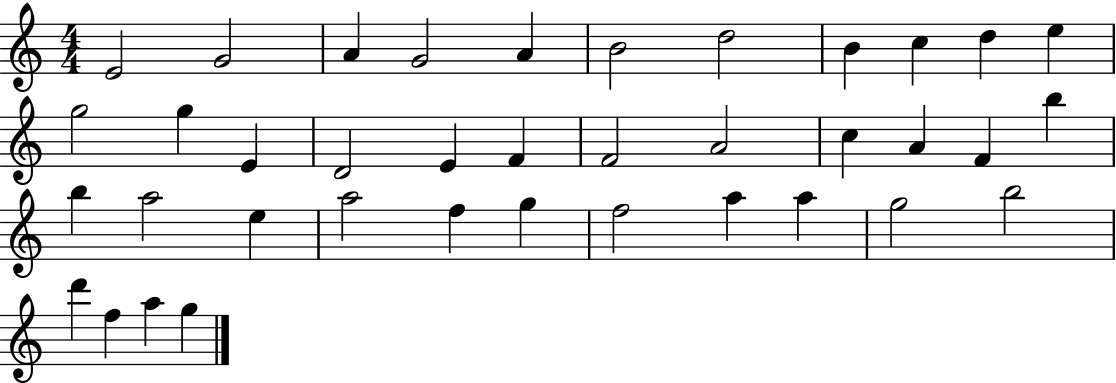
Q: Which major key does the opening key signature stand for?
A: C major